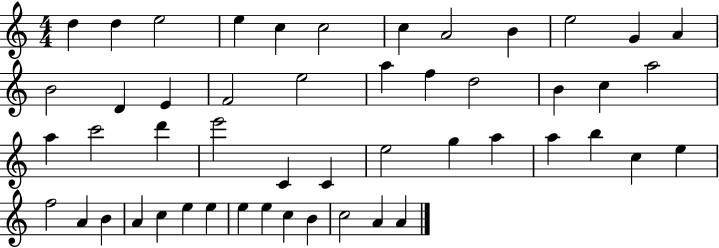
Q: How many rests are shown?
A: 0